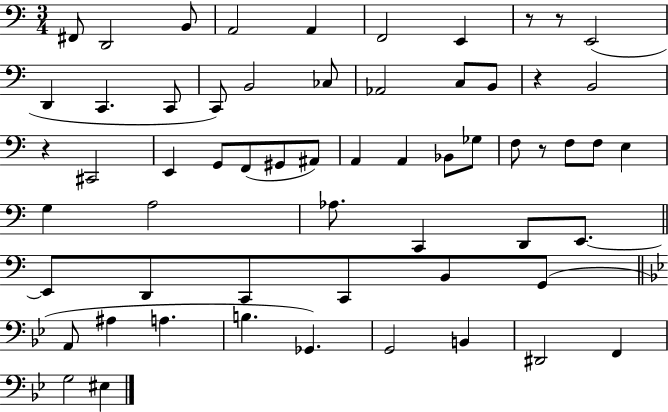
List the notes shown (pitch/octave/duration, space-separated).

F#2/e D2/h B2/e A2/h A2/q F2/h E2/q R/e R/e E2/h D2/q C2/q. C2/e C2/e B2/h Cb3/e Ab2/h C3/e B2/e R/q B2/h R/q C#2/h E2/q G2/e F2/e G#2/e A#2/e A2/q A2/q Bb2/e Gb3/e F3/e R/e F3/e F3/e E3/q G3/q A3/h Ab3/e. C2/q D2/e E2/e. E2/e D2/e C2/e C2/e B2/e G2/e A2/e A#3/q A3/q. B3/q. Gb2/q. G2/h B2/q D#2/h F2/q G3/h E#3/q